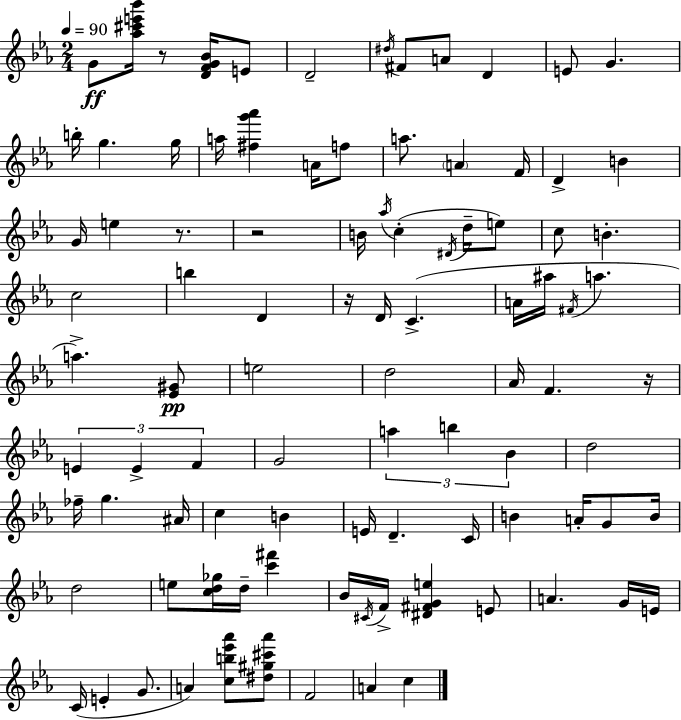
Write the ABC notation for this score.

X:1
T:
M:2/4
L:1/8
Q:1/4=90
K:Cm
!ff!G [a^c'=e'b']/2 z [DFGB]/2 =E | !tenuto!D4 | {/^d/2} ^F =A =D2 | =E G3 |
.=b/2 g3 g/2 | =a/2 [^fg'_a']2 =A/2 =f | =a3/2 =A2 F/2 | !accent!D2 =B2 |
G/2 =e2 z3/2 | z4 | =B/2 {/a/2} (.c2 {/^D/2} !tenuto!=d/2 =e) | c .=B3 |
c4 | =b2 D2 | z/2 D/2 (!accent!C3 | =A/2 ^a/2 {/^F/2} =a3 |
!accent!=a3) !pp![E^G] | =e4 | d4 | A/2 F3 z/2 |
(3=E2 !accent!=E2 F2 | G4 | (3=a2 =b2 _B2 | d4 |
!tenuto!_f/2 g3 ^A/2 | c2 =B2 | =E/2 !tenuto!D3 C/2 | =B2 .=A/2 G =B/2 |
d4 | =e [cd_g]/2 !tenuto!d/2 [c'^f']2 | B/2 {/^C/2} !accent!F/2 [^D^FG=e]2 =E | =A3 G/2 =E/2 |
(C/2 .=E2 G3/2 | =A2) [c=be'_a'] [^d^g^c'_a'] | F4 | =A2 c2 |]